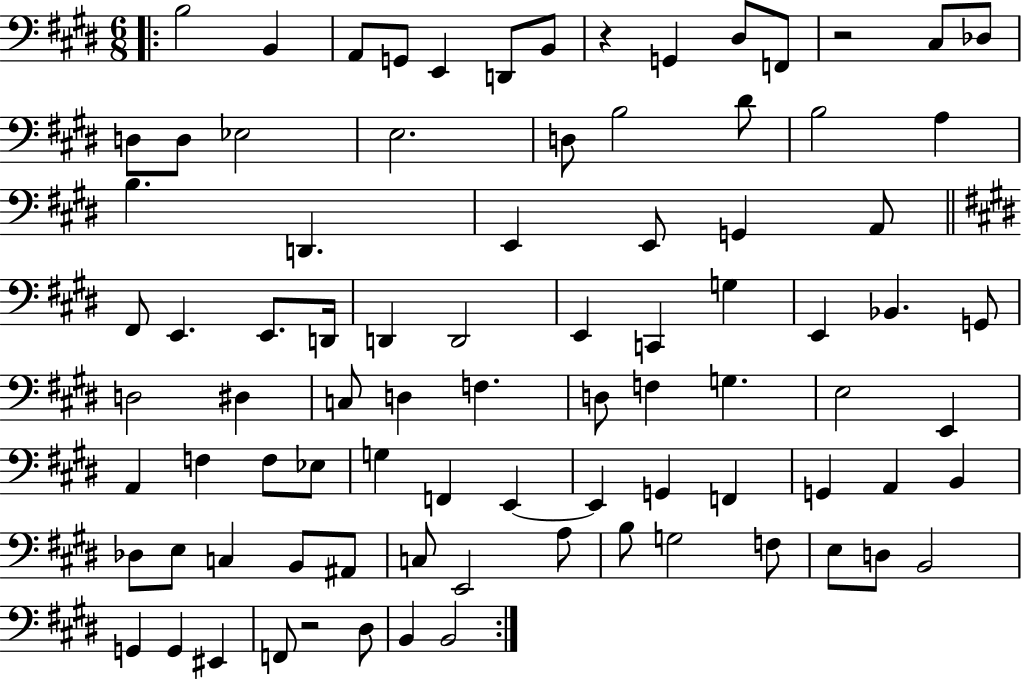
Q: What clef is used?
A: bass